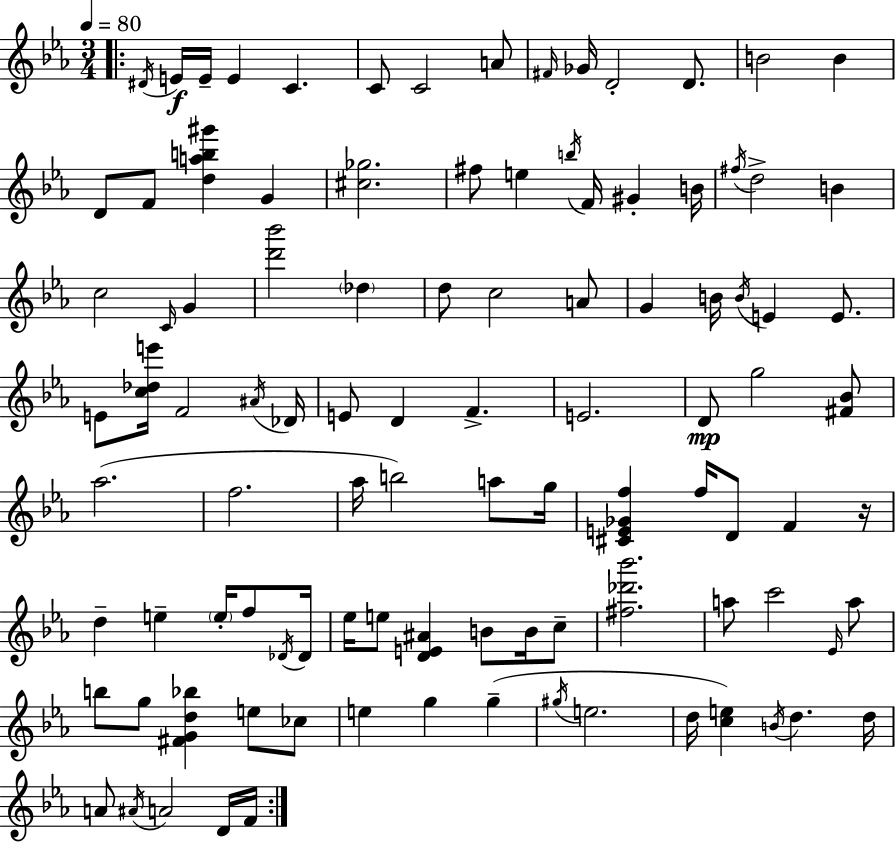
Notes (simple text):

{D#4/s} E4/s E4/s E4/q C4/q. C4/e C4/h A4/e {F#4/s} Gb4/s D4/h D4/e. B4/h B4/q D4/e F4/e [D5,A5,B5,G#6]/q G4/q [C#5,Gb5]/h. F#5/e E5/q {B5/s} F4/s G#4/q B4/s {F#5/s} D5/h B4/q C5/h {C4/s} G4/q [D6,Bb6]/h Db5/q D5/e C5/h A4/e G4/q B4/s {B4/s} E4/q E4/e. E4/e [C5,Db5,E6]/s F4/h {A#4/s} Db4/s E4/e D4/q F4/q. E4/h. D4/e G5/h [F#4,Bb4]/e Ab5/h. F5/h. Ab5/s B5/h A5/e G5/s [C#4,E4,Gb4,F5]/q F5/s D4/e F4/q R/s D5/q E5/q E5/s F5/e {Db4/s} Db4/s Eb5/s E5/e [D4,E4,A#4]/q B4/e B4/s C5/e [F#5,Db6,Bb6]/h. A5/e C6/h {Eb4/s} A5/e B5/e G5/e [F#4,G4,D5,Bb5]/q E5/e Cb5/e E5/q G5/q G5/q {G#5/s} E5/h. D5/s [C5,E5]/q {B4/s} D5/q. D5/s A4/e {A#4/s} A4/h D4/s F4/s